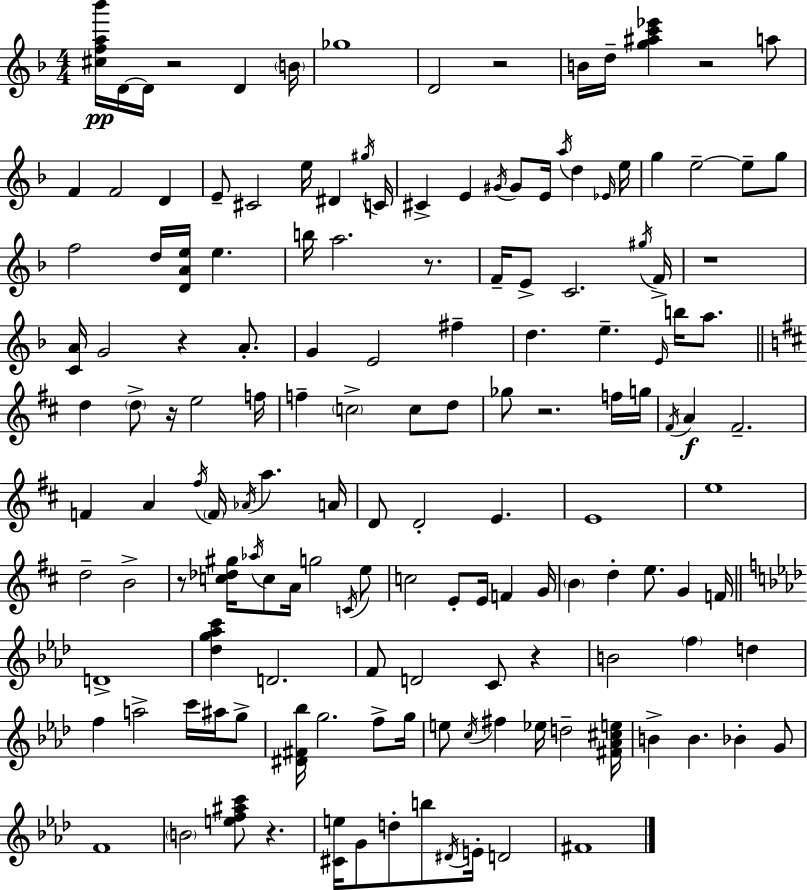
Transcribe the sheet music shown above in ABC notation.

X:1
T:
M:4/4
L:1/8
K:F
!pp![^cfab']/2 D/2- D/2 z4 D2 =B/2 | _g8 | D4 z4 | =B/2 !tenuto!d/2 [g^ac'_e']2 z4 =a |
F2 F4 D2 | !tenuto!E ^C4 e/2 ^D2 {/^g/2} =C/2 | !accent!^C2 E2 {/^G/2} ^G E/2 {/a/2} d2 {_E/2} =e/2 | g2 !tenuto!e4- !tenuto!e g |
f4 d/2 [DAe]/2 e3 | =b/2 a6 z3/2 | !tenuto!F/2 !accent!E C6 {/^g/2} !accent!F/2 | z8 |
[CA]/2 G4 z2 .A3/2 | G2 E4 !tenuto!^f2 | d3 !tenuto!e3 {E/2} =b/2 a3/2 ||
K:Bm
d2 !accent!d z/2 e4 =f/2 | !tenuto!=f2 !accent!=c4 =c d | _g z6 =f/2 =g/2 | {/F/2} !f!A2 !tenuto!F6 |
=F2 A2 {/^f/2} =F/2 {/_A/2} =a3 =A/2 | D .D4 E3 | E8 | e8 |
!tenuto!d4 !accent!B4 | z [=c_d^g]/2 {/_a/2} =c =A/2 =g4 {/=C/2} e | =c4 .E E/2 =F2 G/2 | B2 .d2 e3/2 G2 =F/2 ||
K:Ab
!accent!=D8 | [dgac']2 =D6 | F =D4 C z2 | =B4 f2 =d2 |
f2 !accent!=a4 c'/2 ^a/2 !accent!g | [^D^Fb]/2 g6 !accent!=f g/2 | =e {/c/2} ^f2 _e/2 !tenuto!=d4 [^FA^c=e]/2 | !accent!=B2 =B3 ._B2 G |
F8 | =B4 [=ef^ac'] z3 | [^C=e]/2 G .=d =b {/^D/2} .=E/2 =D4 | ^F8 |]